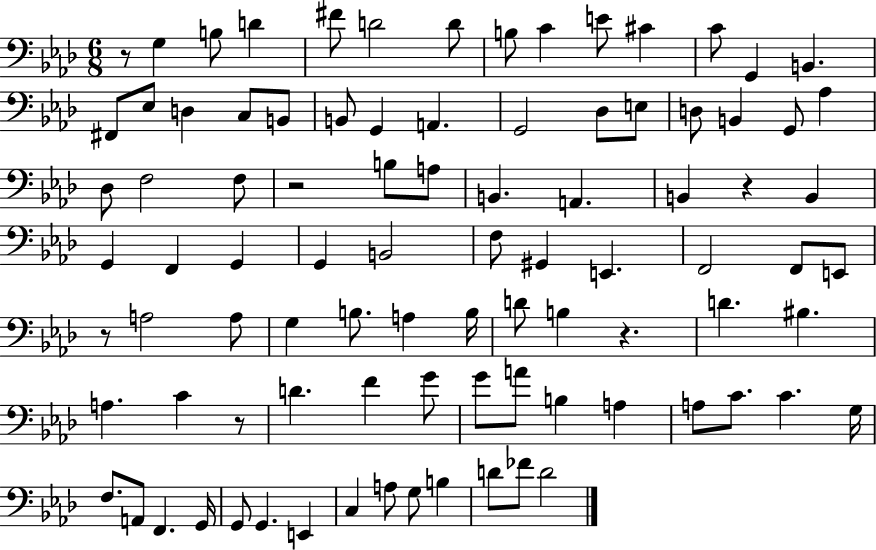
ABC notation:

X:1
T:
M:6/8
L:1/8
K:Ab clef=bass
z G,2 =B, =D2 | ^F =D4 =D | =B, C2 =E ^C2 | C G,,2 =B,,3 |
^F,, E, =D,2 C, =B,, | =B,, G,,2 =A,,3 | G,,4 D, =E, | =D, =B,,2 G,, A,2 |
D, F,4 F, | z4 =B, =A, | =B,,3 =A,,3 | =B,,2 z2 =B,,2 |
G,,2 F,,2 G,,2 | G,,2 =B,,4 | F, ^G,,2 =E,,3 | F,,4 F,, =E,, |
z =A,4 =A, | G,2 =B,3/2 =A,2 =B,/2 | =D =B,2 z3 | =D3 ^B,3 |
=A,3 C2 z | =D3 F2 G | G =A =B,2 =A,2 | =A, C3/2 C3 G,/2 |
F,3/2 =A,, F,,3 G,,/2 | G,, G,,3 =E,,2 | C,2 =A, G, =B,2 | =D _F =D4 |]